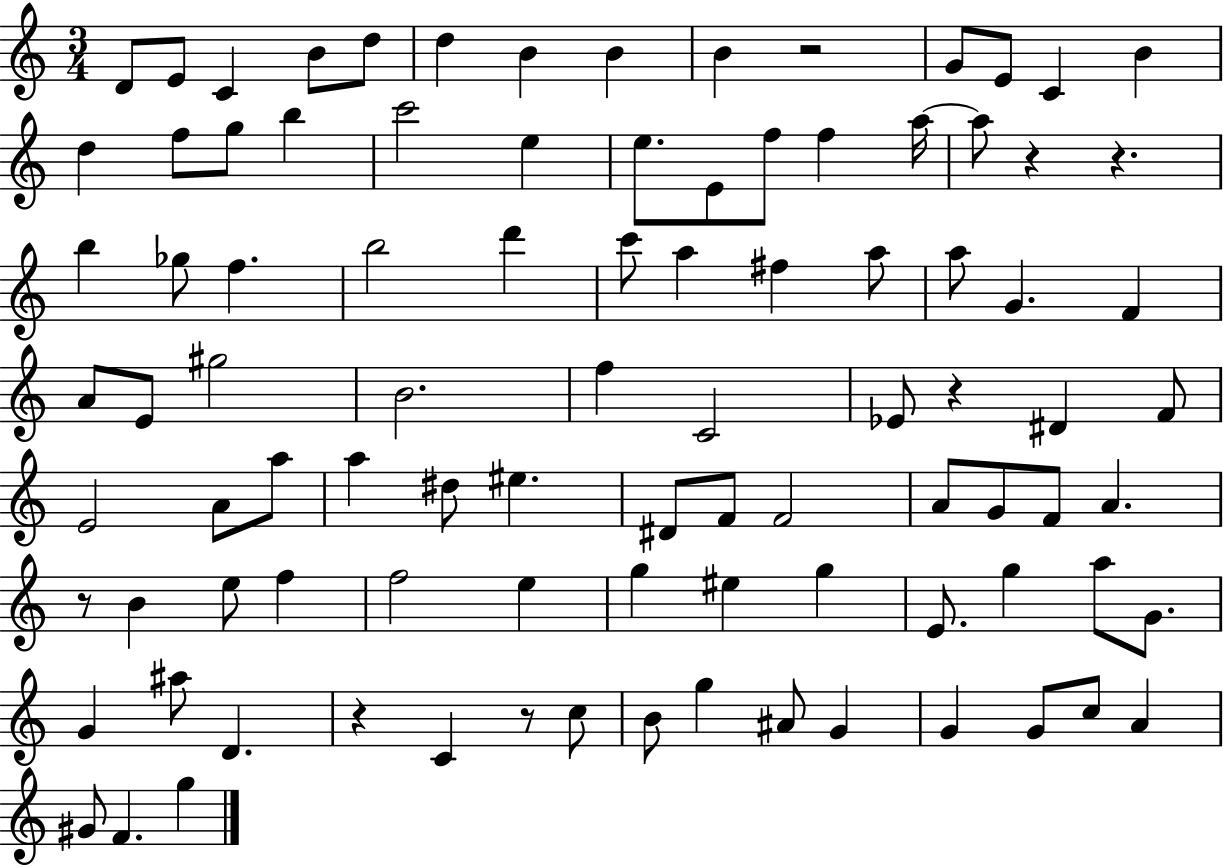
D4/e E4/e C4/q B4/e D5/e D5/q B4/q B4/q B4/q R/h G4/e E4/e C4/q B4/q D5/q F5/e G5/e B5/q C6/h E5/q E5/e. E4/e F5/e F5/q A5/s A5/e R/q R/q. B5/q Gb5/e F5/q. B5/h D6/q C6/e A5/q F#5/q A5/e A5/e G4/q. F4/q A4/e E4/e G#5/h B4/h. F5/q C4/h Eb4/e R/q D#4/q F4/e E4/h A4/e A5/e A5/q D#5/e E#5/q. D#4/e F4/e F4/h A4/e G4/e F4/e A4/q. R/e B4/q E5/e F5/q F5/h E5/q G5/q E#5/q G5/q E4/e. G5/q A5/e G4/e. G4/q A#5/e D4/q. R/q C4/q R/e C5/e B4/e G5/q A#4/e G4/q G4/q G4/e C5/e A4/q G#4/e F4/q. G5/q